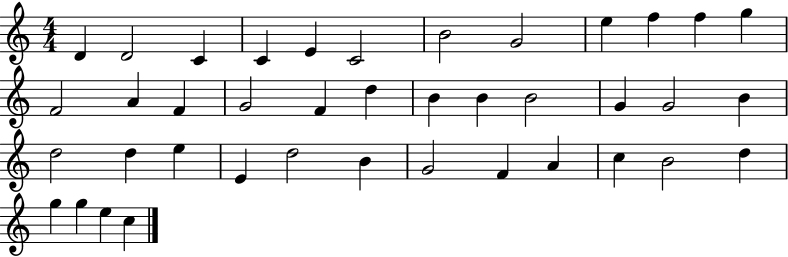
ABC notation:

X:1
T:
M:4/4
L:1/8
K:C
D2 D4 C2 | C2 E2 C4 | B4 G4 | e2 f2 f2 g2 |
F4 A2 F2 | G4 F2 d2 | B2 B2 B4 | G2 G4 B2 |
d4 d2 e2 | E2 d4 B2 | G4 F2 A2 | c2 B4 d2 |
g2 g2 e2 c2 |]